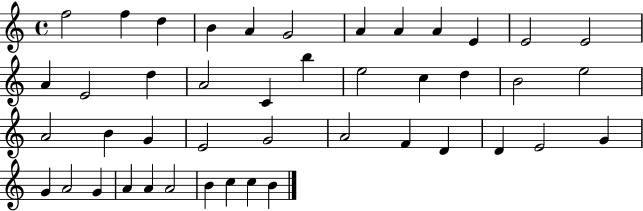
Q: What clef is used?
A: treble